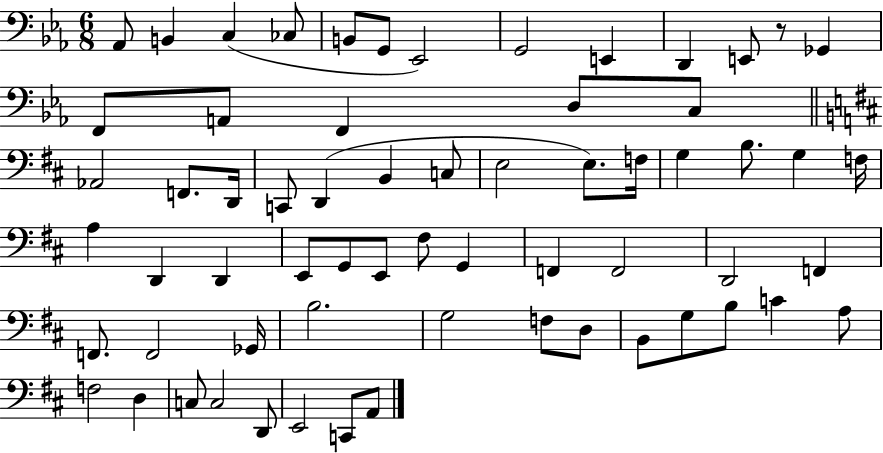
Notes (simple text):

Ab2/e B2/q C3/q Cb3/e B2/e G2/e Eb2/h G2/h E2/q D2/q E2/e R/e Gb2/q F2/e A2/e F2/q D3/e C3/e Ab2/h F2/e. D2/s C2/e D2/q B2/q C3/e E3/h E3/e. F3/s G3/q B3/e. G3/q F3/s A3/q D2/q D2/q E2/e G2/e E2/e F#3/e G2/q F2/q F2/h D2/h F2/q F2/e. F2/h Gb2/s B3/h. G3/h F3/e D3/e B2/e G3/e B3/e C4/q A3/e F3/h D3/q C3/e C3/h D2/e E2/h C2/e A2/e